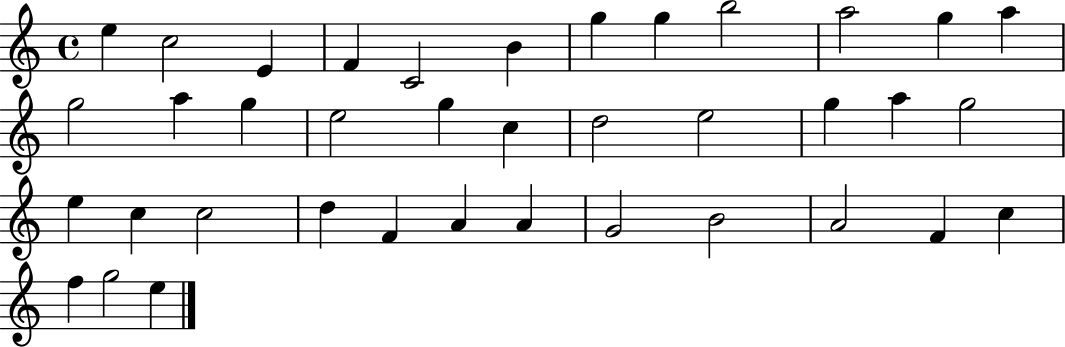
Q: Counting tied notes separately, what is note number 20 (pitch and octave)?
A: E5